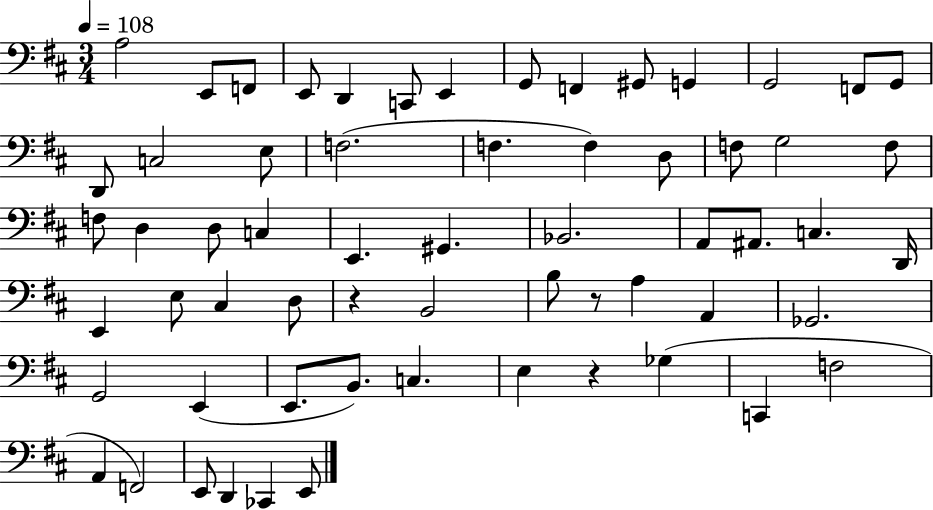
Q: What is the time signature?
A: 3/4